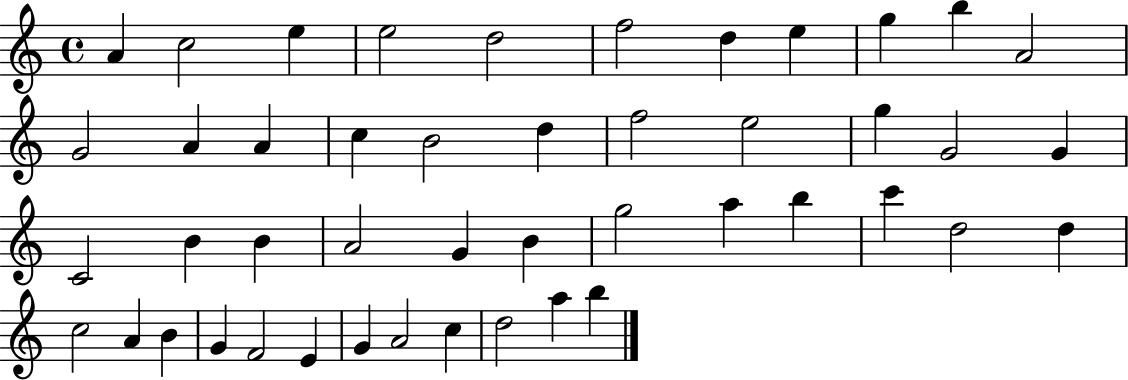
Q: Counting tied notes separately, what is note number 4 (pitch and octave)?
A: E5